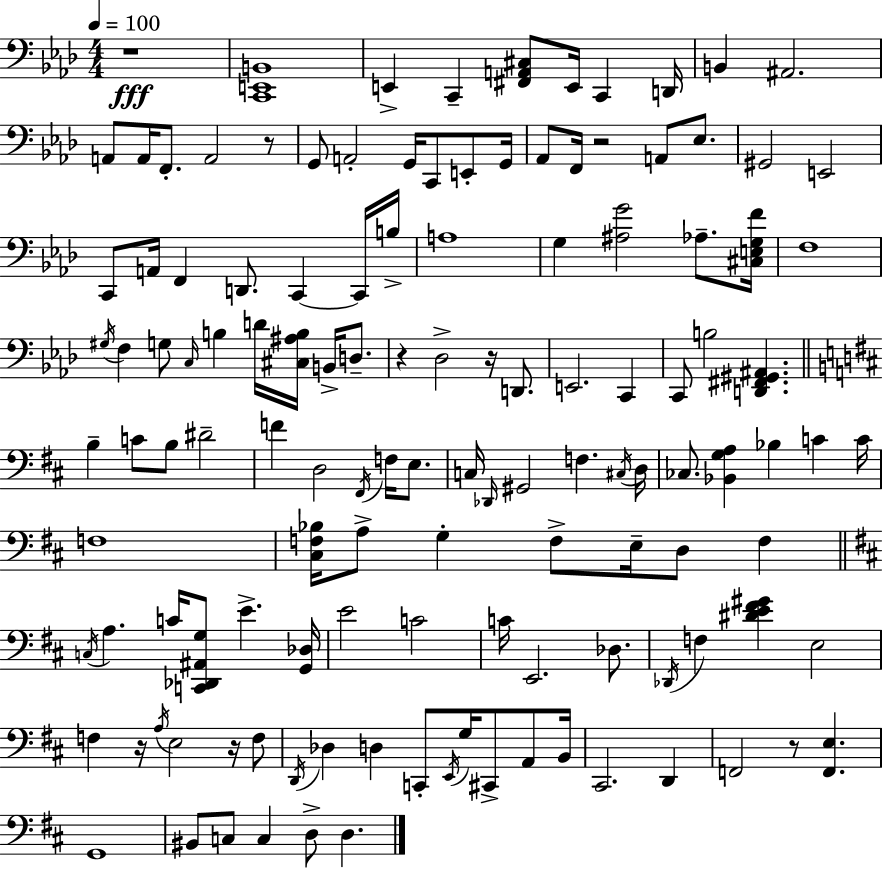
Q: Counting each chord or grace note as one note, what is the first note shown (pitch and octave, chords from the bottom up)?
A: [C2,E2,B2]